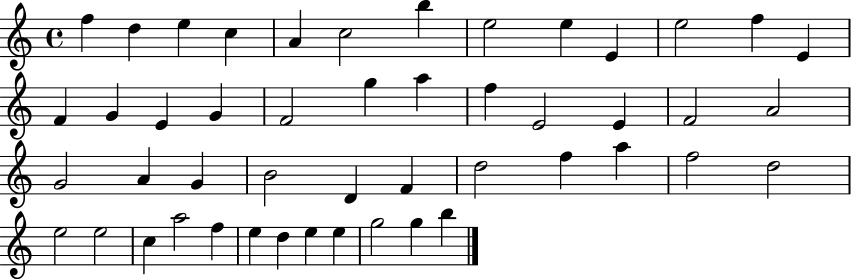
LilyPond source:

{
  \clef treble
  \time 4/4
  \defaultTimeSignature
  \key c \major
  f''4 d''4 e''4 c''4 | a'4 c''2 b''4 | e''2 e''4 e'4 | e''2 f''4 e'4 | \break f'4 g'4 e'4 g'4 | f'2 g''4 a''4 | f''4 e'2 e'4 | f'2 a'2 | \break g'2 a'4 g'4 | b'2 d'4 f'4 | d''2 f''4 a''4 | f''2 d''2 | \break e''2 e''2 | c''4 a''2 f''4 | e''4 d''4 e''4 e''4 | g''2 g''4 b''4 | \break \bar "|."
}